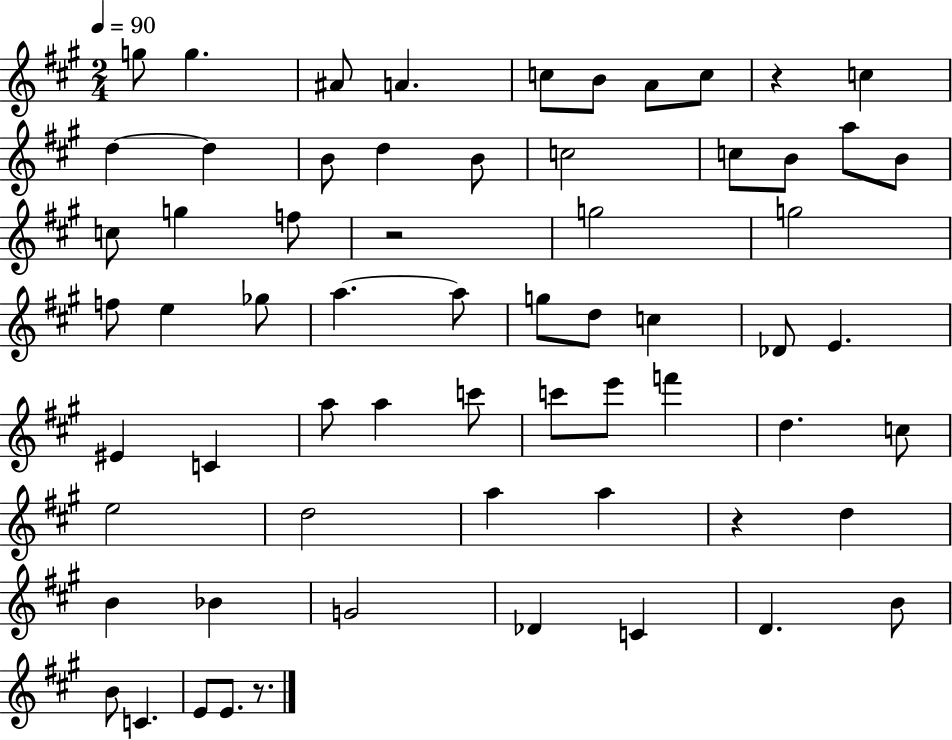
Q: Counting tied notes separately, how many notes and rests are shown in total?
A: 64